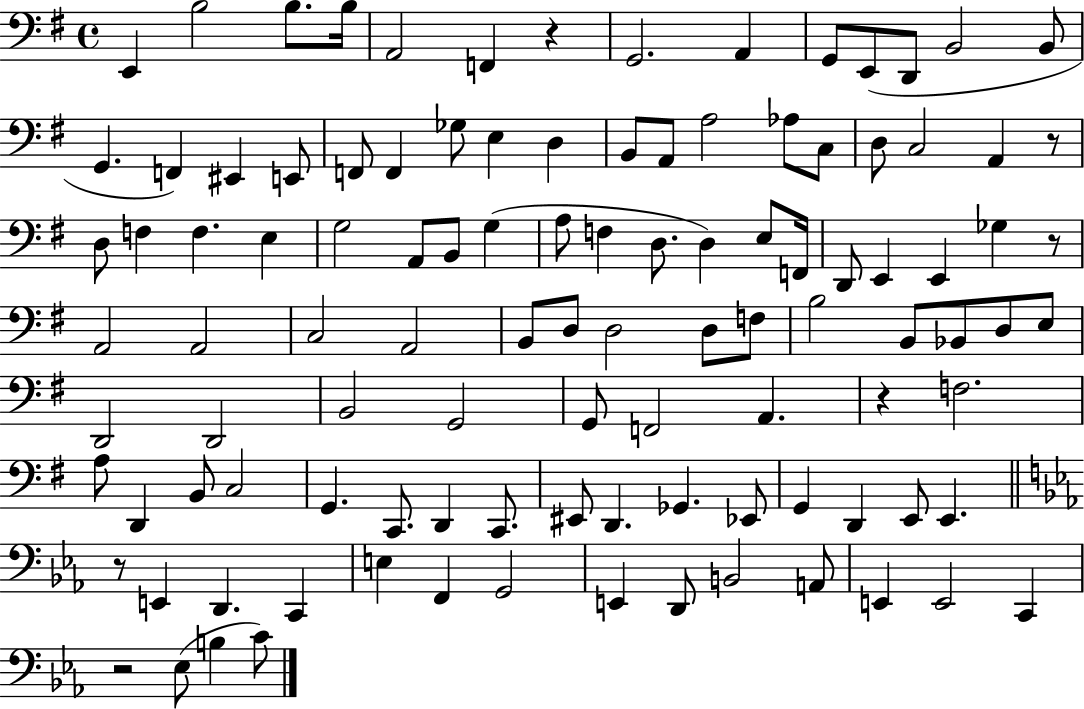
{
  \clef bass
  \time 4/4
  \defaultTimeSignature
  \key g \major
  e,4 b2 b8. b16 | a,2 f,4 r4 | g,2. a,4 | g,8 e,8( d,8 b,2 b,8 | \break g,4. f,4) eis,4 e,8 | f,8 f,4 ges8 e4 d4 | b,8 a,8 a2 aes8 c8 | d8 c2 a,4 r8 | \break d8 f4 f4. e4 | g2 a,8 b,8 g4( | a8 f4 d8. d4) e8 f,16 | d,8 e,4 e,4 ges4 r8 | \break a,2 a,2 | c2 a,2 | b,8 d8 d2 d8 f8 | b2 b,8 bes,8 d8 e8 | \break d,2 d,2 | b,2 g,2 | g,8 f,2 a,4. | r4 f2. | \break a8 d,4 b,8 c2 | g,4. c,8. d,4 c,8. | eis,8 d,4. ges,4. ees,8 | g,4 d,4 e,8 e,4. | \break \bar "||" \break \key ees \major r8 e,4 d,4. c,4 | e4 f,4 g,2 | e,4 d,8 b,2 a,8 | e,4 e,2 c,4 | \break r2 ees8( b4 c'8) | \bar "|."
}